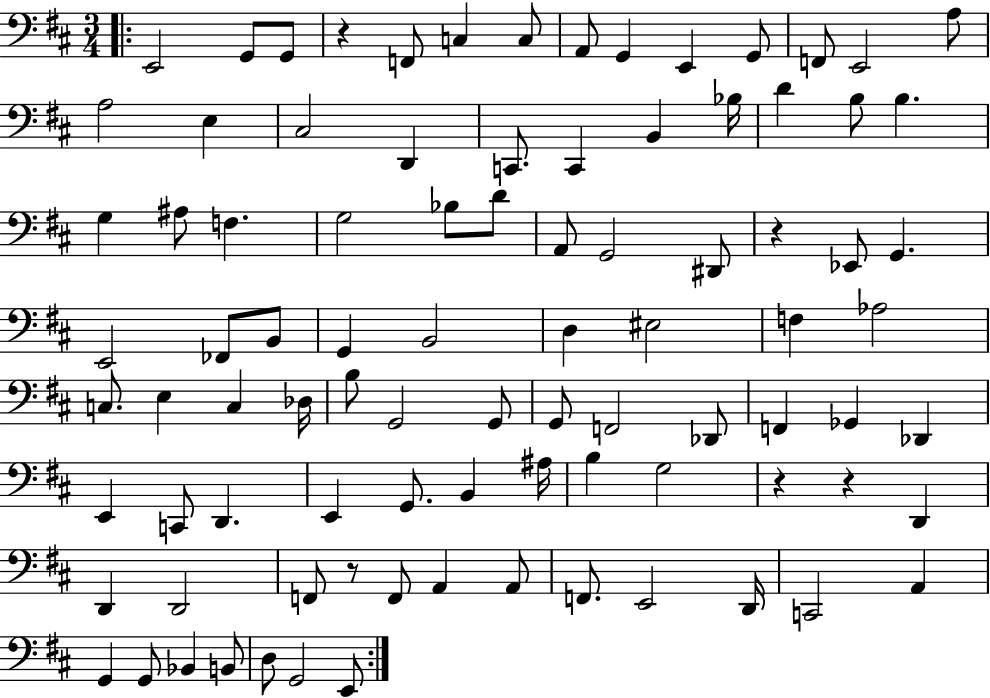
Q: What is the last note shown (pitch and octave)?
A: E2